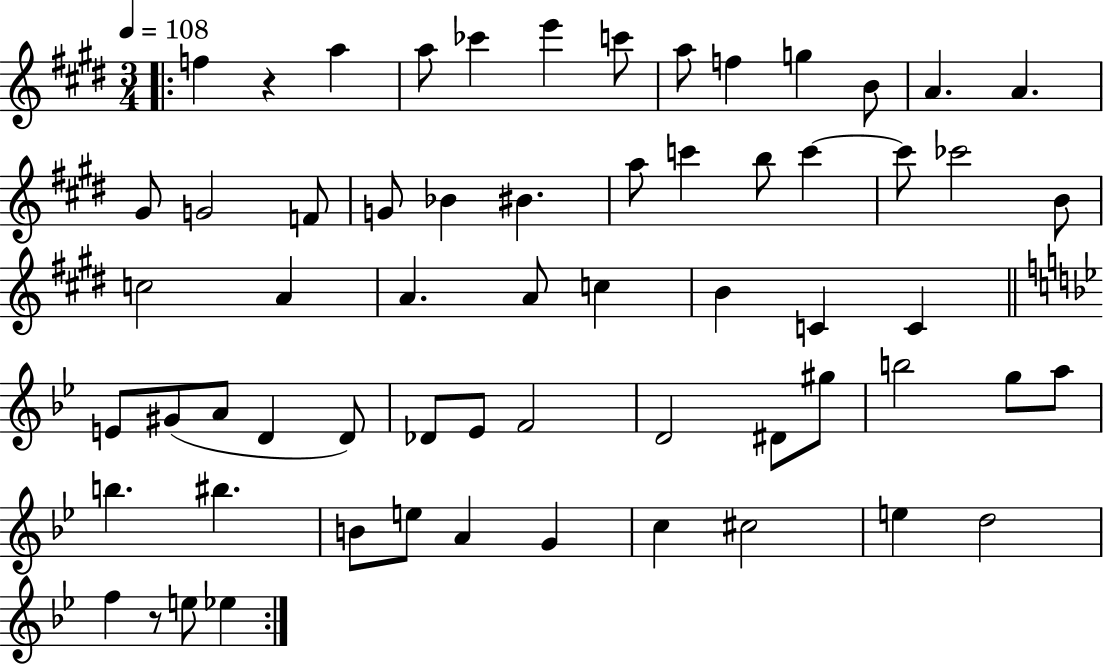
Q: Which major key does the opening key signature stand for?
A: E major